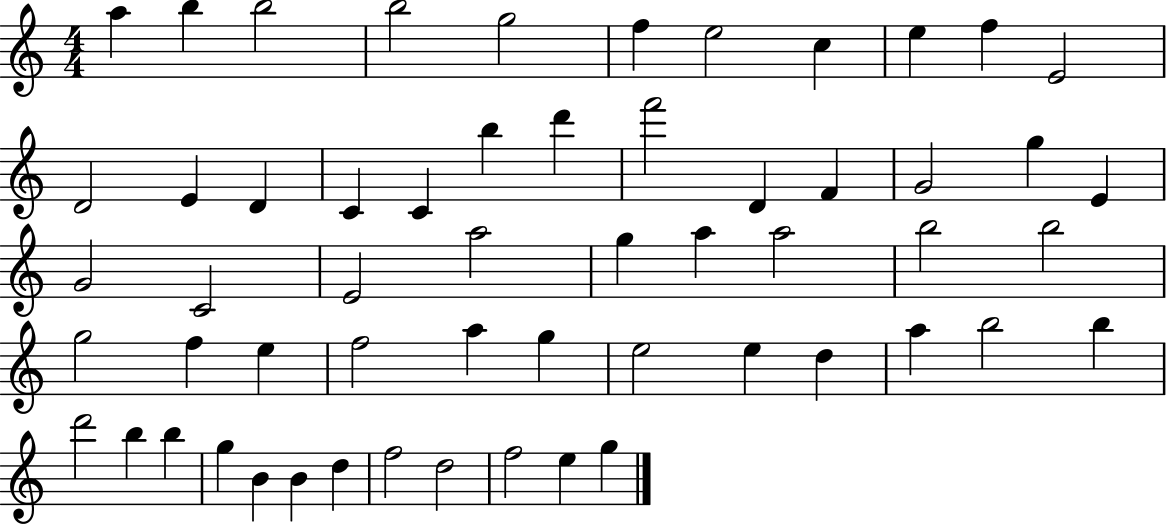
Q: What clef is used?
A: treble